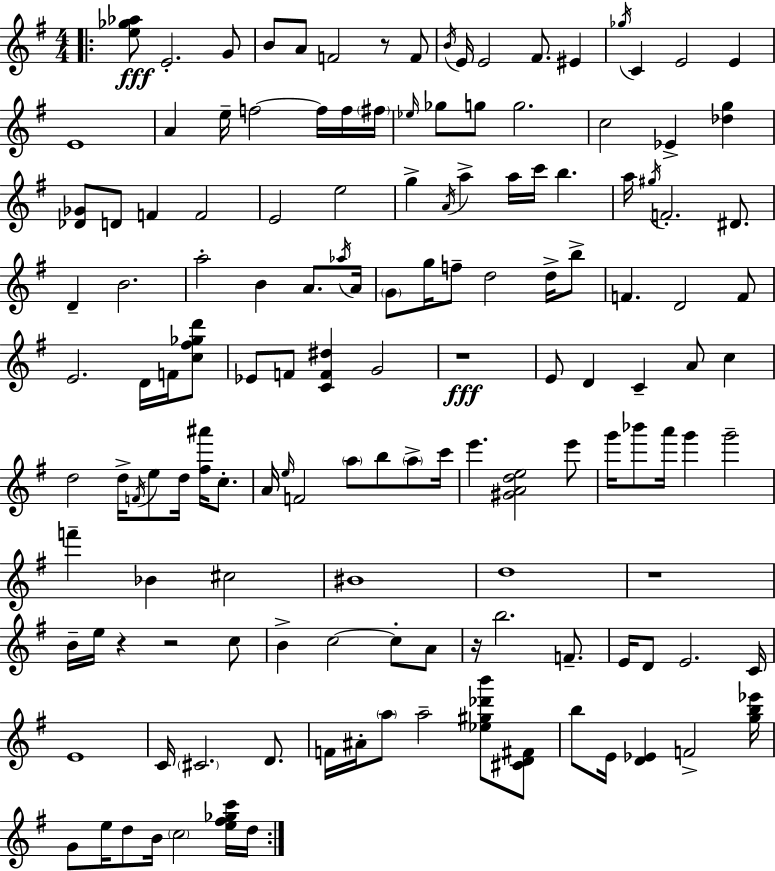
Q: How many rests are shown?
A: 6